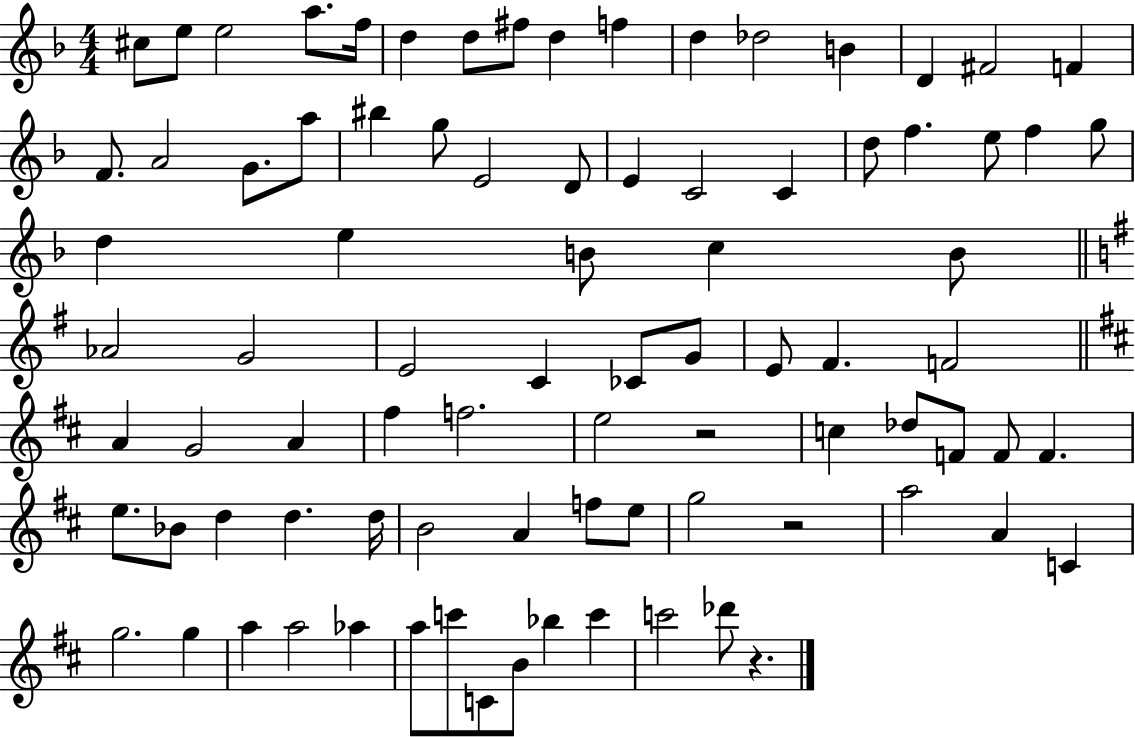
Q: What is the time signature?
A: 4/4